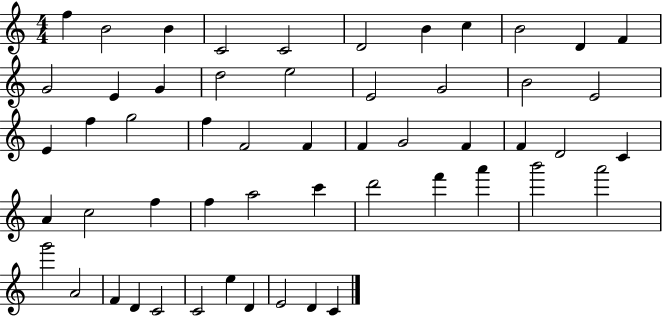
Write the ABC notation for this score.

X:1
T:
M:4/4
L:1/8
K:C
f2 B4 B2 | C4 C4 | D4 B2 c2 | B4 D2 F2 |
G4 E2 G2 | d4 e4 | E4 G4 | B4 E4 |
E2 f2 g4 | f2 F4 F2 | F2 G4 F2 | F2 D4 C2 |
A2 c4 f2 | f2 a4 c'2 | d'4 f'2 a'2 | b'4 a'4 |
g'4 A4 | F2 D2 C4 | C4 e2 D2 | E4 D2 C2 |]